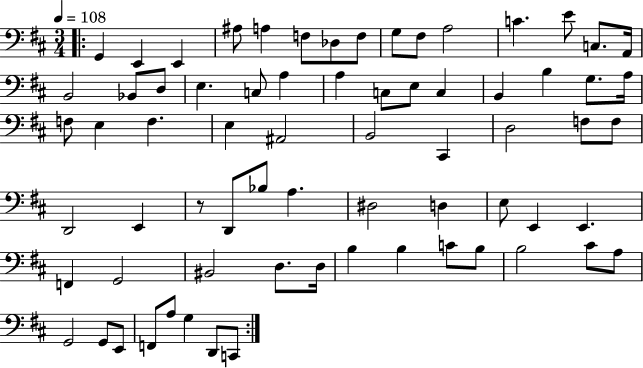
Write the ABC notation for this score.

X:1
T:
M:3/4
L:1/8
Q:1/4=108
K:D clef=bass
|: G,,2 E,,2 E,,2 | ^A, =A,2 =F, _D, =F, | G, F, A,4 | =C3 E =C,3/2 A,,/2 |
B,,4 _B,, D, | E,3 =C, A,2 | A,2 =C, E, =C,2 | B,,2 B,2 G,3/2 A,/2 |
=F, E,2 =F,3 | E,2 ^A,,4 | B,,4 C,,2 | D,4 =F, =F, |
D,,4 E,,2 | z D,, _B, A,3 | ^D,4 =D,2 | E, E,,2 E,,3 |
=F,,2 G,,4 | ^B,,4 D,3/2 D,/2 | B,2 B,2 =C B, | B,4 C A, |
G,,4 G,, E,, | =F,, A, G,2 D,, =C,, :|